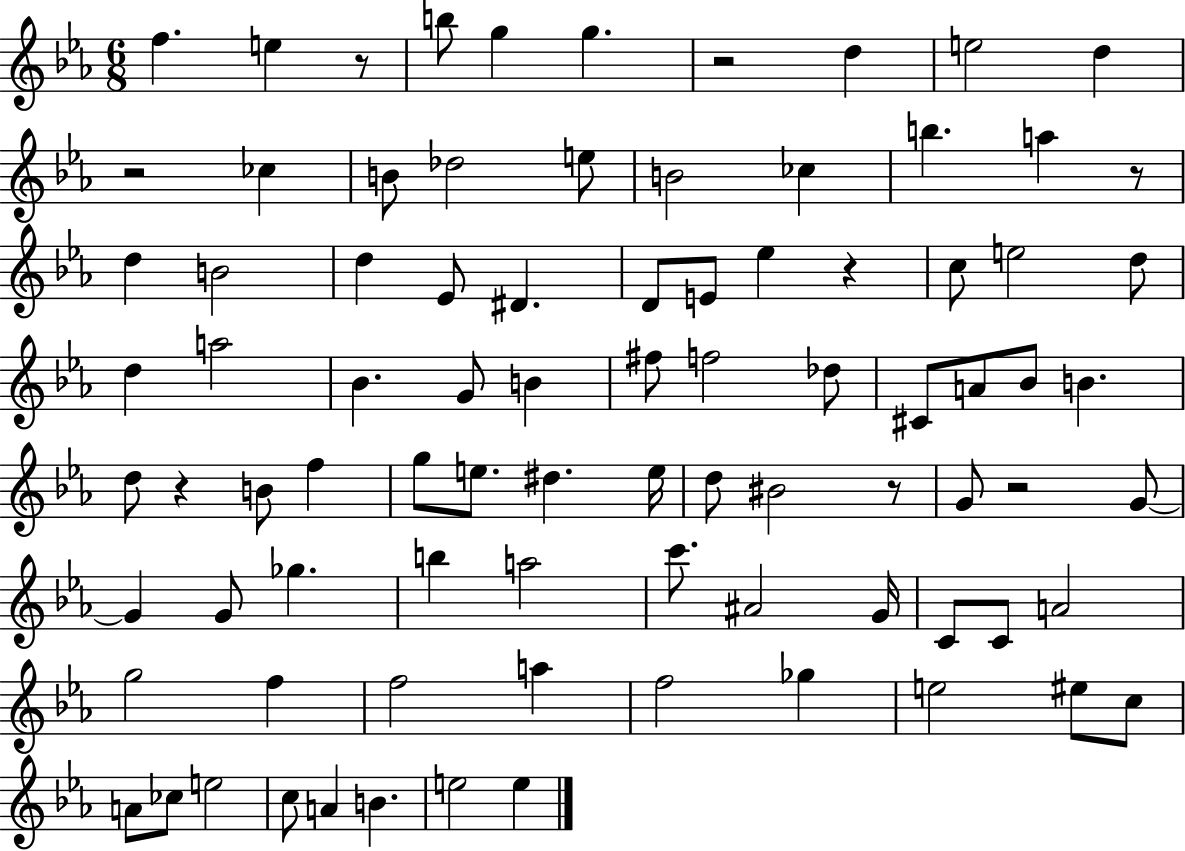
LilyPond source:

{
  \clef treble
  \numericTimeSignature
  \time 6/8
  \key ees \major
  f''4. e''4 r8 | b''8 g''4 g''4. | r2 d''4 | e''2 d''4 | \break r2 ces''4 | b'8 des''2 e''8 | b'2 ces''4 | b''4. a''4 r8 | \break d''4 b'2 | d''4 ees'8 dis'4. | d'8 e'8 ees''4 r4 | c''8 e''2 d''8 | \break d''4 a''2 | bes'4. g'8 b'4 | fis''8 f''2 des''8 | cis'8 a'8 bes'8 b'4. | \break d''8 r4 b'8 f''4 | g''8 e''8. dis''4. e''16 | d''8 bis'2 r8 | g'8 r2 g'8~ | \break g'4 g'8 ges''4. | b''4 a''2 | c'''8. ais'2 g'16 | c'8 c'8 a'2 | \break g''2 f''4 | f''2 a''4 | f''2 ges''4 | e''2 eis''8 c''8 | \break a'8 ces''8 e''2 | c''8 a'4 b'4. | e''2 e''4 | \bar "|."
}